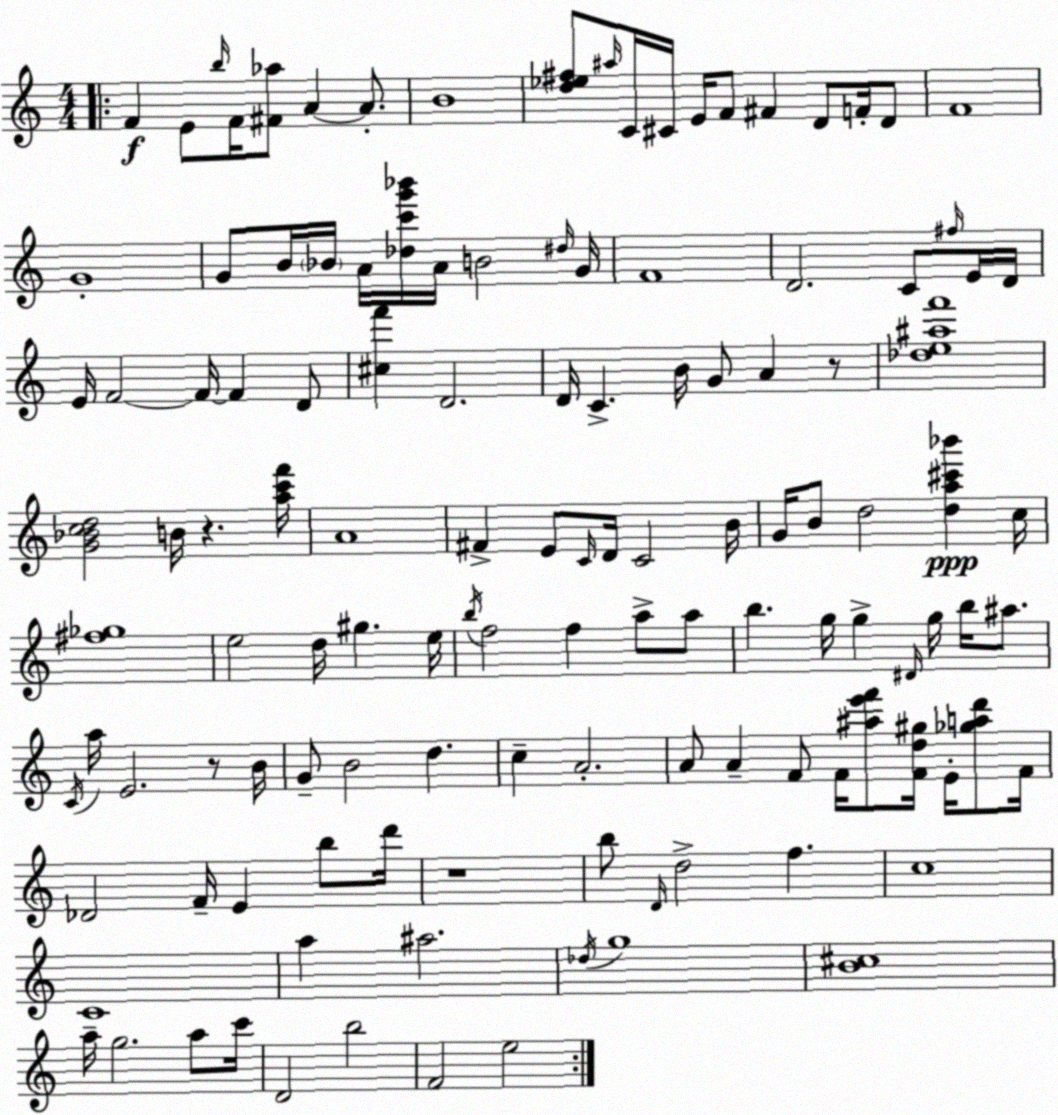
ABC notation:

X:1
T:
M:4/4
L:1/8
K:C
|: !f!F2 E {b/2} F/2 [^F_a] =A2- .=A3/2 | B8 | [d_e^f] {^a/2} C/2 ^C/2 =E/2 =F ^F2 D .=F/2 D | F8 |
.G8 | G B/2 _B/2 A/2 [_dc'g'_b']/2 A/2 =B4 {^d/2} G/2 | F8 | D6 C {^f/2} E/2 D/2 |
E/2 F4- F/2- F2 D | [^cf']2 D6 | D/2 !accent!C3 B/2 G A2 z | [_de^af']8 |
[G_Bcd]4 =B/2 z3 [ac'f']/2 | A8 | !accent!^F2 E {C/2} D/2 C4 B/2 | G/2 B d4 !ppp![da^c'_b']2 =c/2 |
[^f_g]8 | e4 d/2 ^g3 e/2 | {/b/2} f4 f2 !accent!a a | b3 g/2 !accent!g2 {^D/2} g/2 b/2 ^a3/2 |
{/C/2} a/2 E6 z B/2 | !tenuto!G B4 d3 | !tenuto!c2 .A6 | A !tenuto!A2 F F/2 [^ae'f'] [Fd^g]/2 .E/2 [_g=ad'] F/2 |
_D4 !tenuto!F/2 E2 b =d'/2 | z8 | b {D/2} !accent!d4 f3 | c8 |
C8 | a2 ^a6 | {/_d/2} g8 | [B^c]8 |
!tenuto!a/2 g6 a c'/2 | D4 b4 | F4 e4 :|